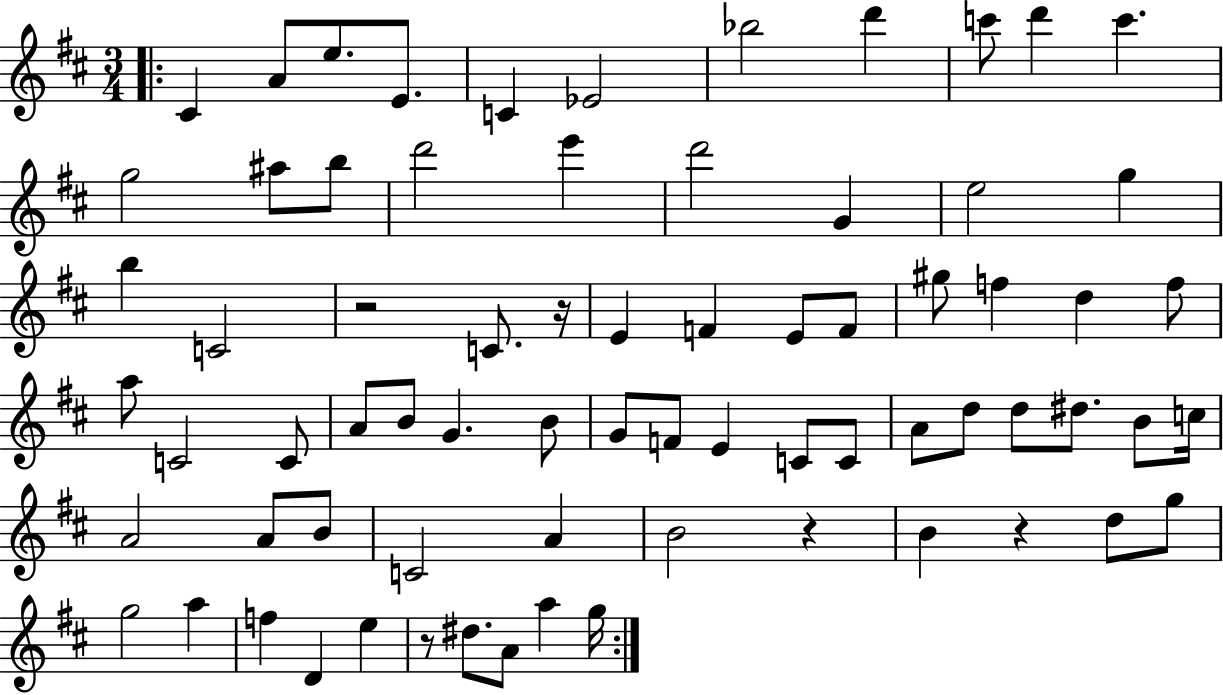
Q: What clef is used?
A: treble